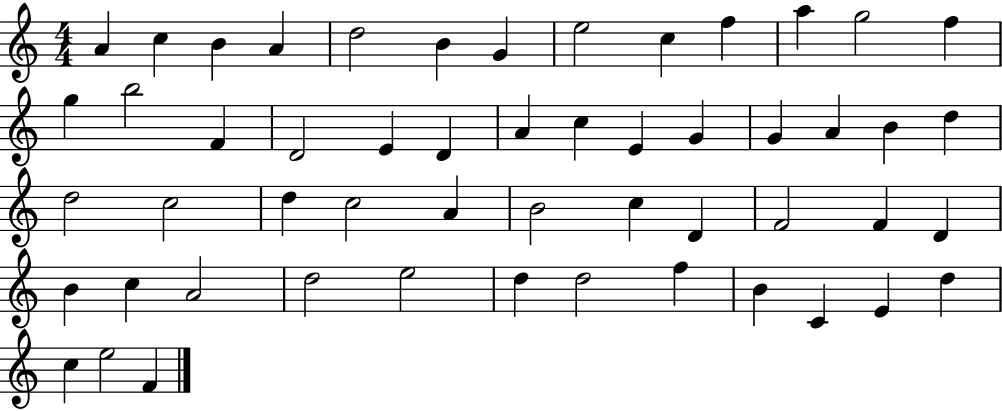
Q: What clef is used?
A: treble